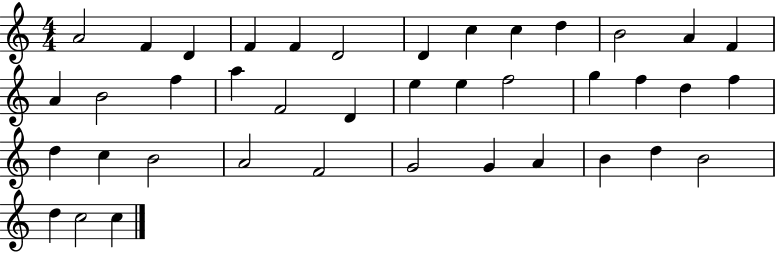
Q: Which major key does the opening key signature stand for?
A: C major